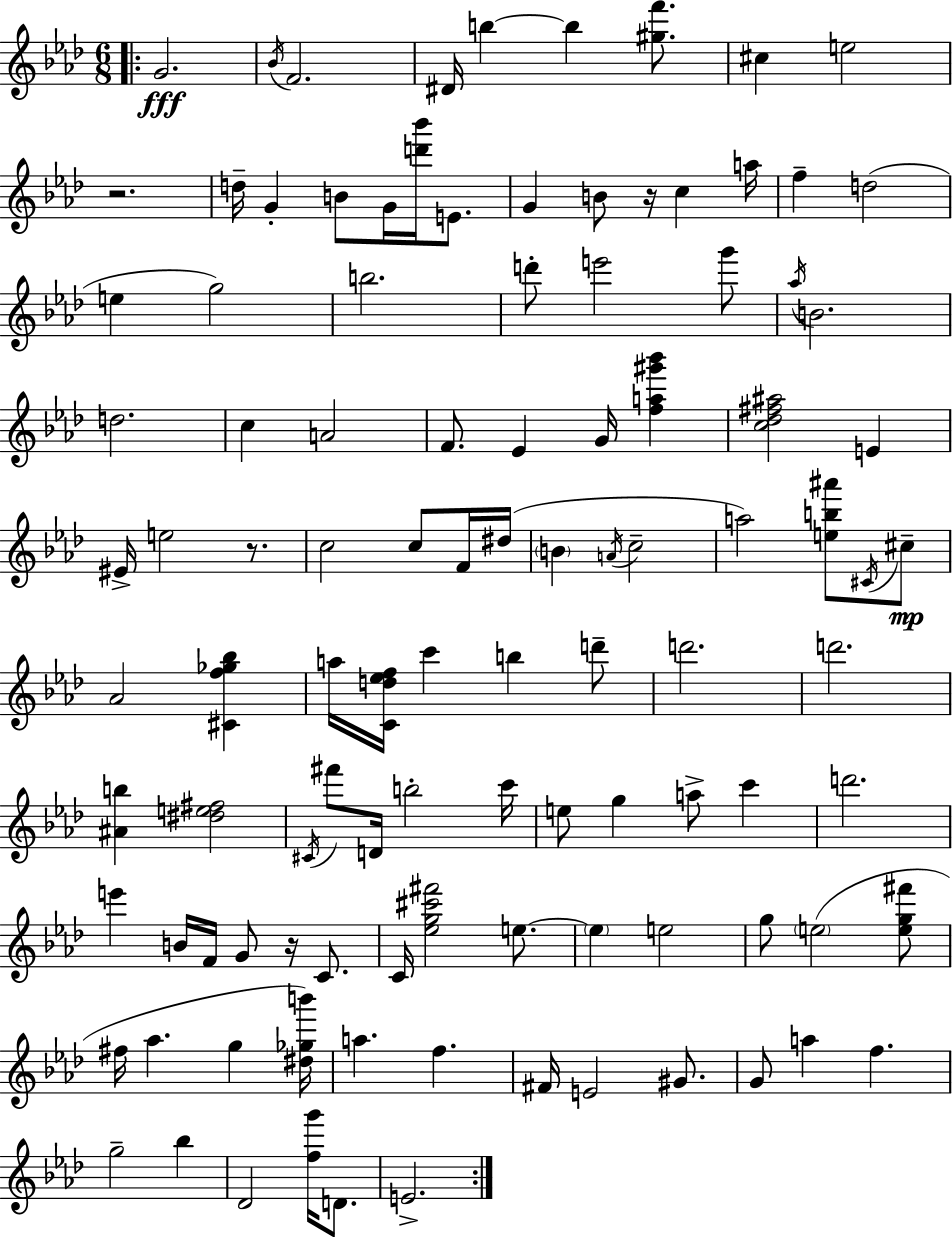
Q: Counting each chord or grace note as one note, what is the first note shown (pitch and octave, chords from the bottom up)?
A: G4